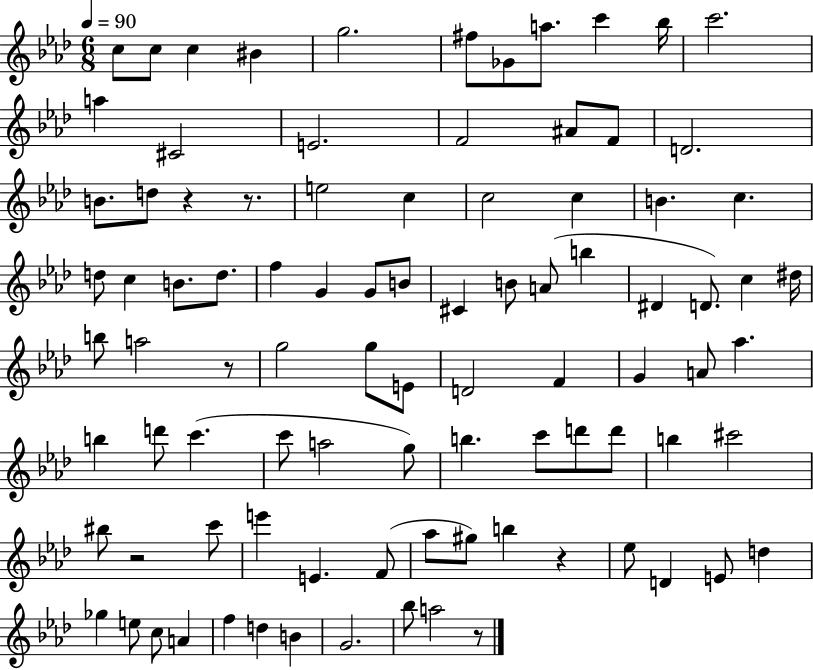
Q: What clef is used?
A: treble